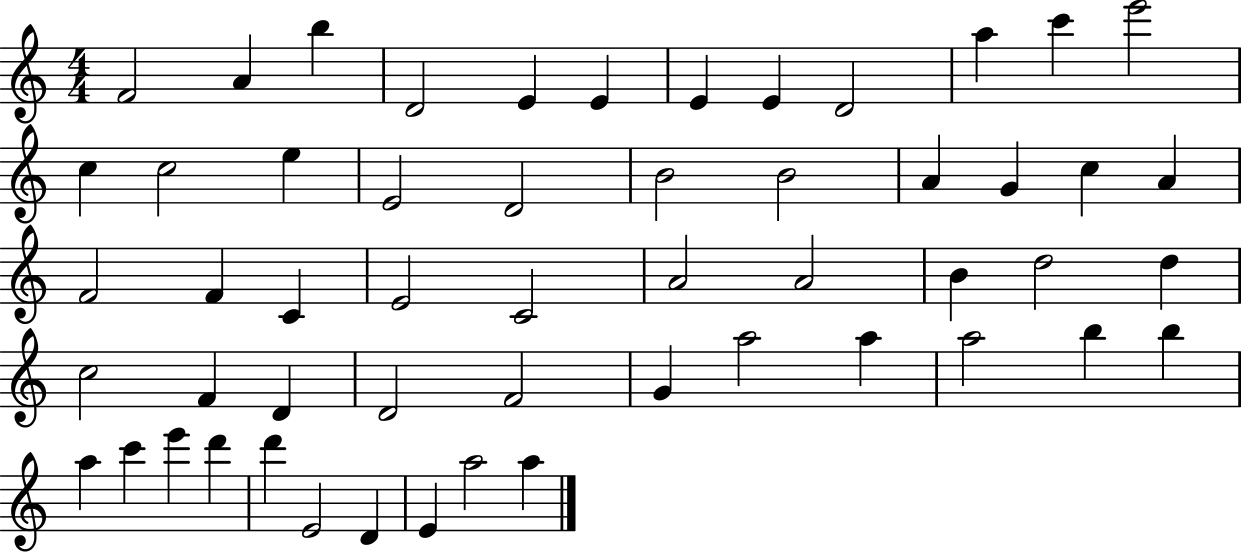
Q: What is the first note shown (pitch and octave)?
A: F4